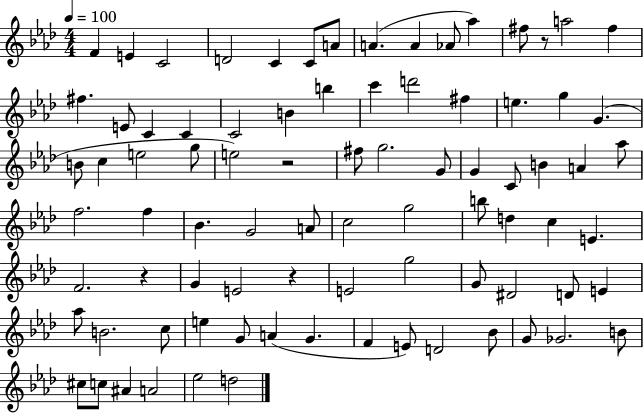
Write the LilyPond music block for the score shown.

{
  \clef treble
  \numericTimeSignature
  \time 4/4
  \key aes \major
  \tempo 4 = 100
  f'4 e'4 c'2 | d'2 c'4 c'8 a'8 | a'4.( a'4 aes'8 aes''4) | fis''8 r8 a''2 fis''4 | \break fis''4. e'8 c'4 c'4 | c'2 b'4 b''4 | c'''4 d'''2 fis''4 | e''4. g''4 g'4.( | \break b'8 c''4 e''2 g''8 | e''2) r2 | fis''8 g''2. g'8 | g'4 c'8 b'4 a'4 aes''8 | \break f''2. f''4 | bes'4. g'2 a'8 | c''2 g''2 | b''8 d''4 c''4 e'4. | \break f'2. r4 | g'4 e'2 r4 | e'2 g''2 | g'8 dis'2 d'8 e'4 | \break aes''8 b'2. c''8 | e''4 g'8 a'4( g'4. | f'4 e'8) d'2 bes'8 | g'8 ges'2. b'8 | \break cis''8 c''8 ais'4 a'2 | ees''2 d''2 | \bar "|."
}